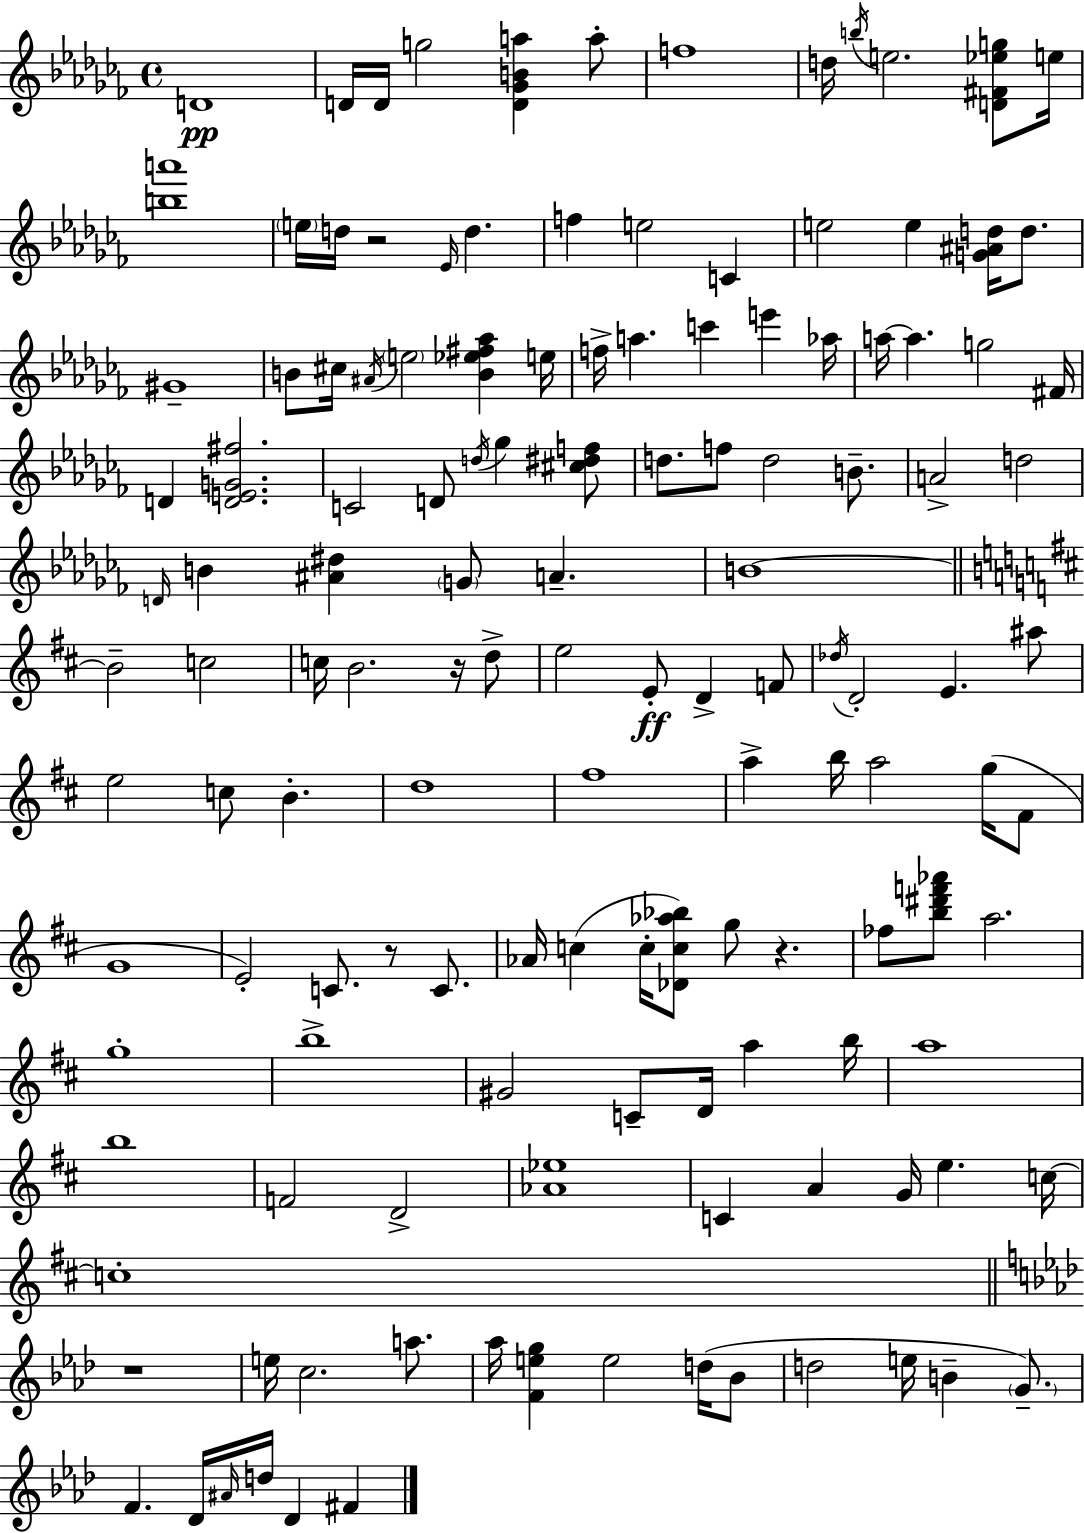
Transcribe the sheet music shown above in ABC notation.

X:1
T:
M:C
L:1/8
K:Abm
!pp!=D8 | =D/2 =D/2 =g4 [=D_G=B=a]2 .=a | =f8 | =d/2 {/=b/2} =e6 [=D^F_e=g] =e/2 |
[=b=a']8 | =e/2 =d/2 z4 {_E/2} =d3 | =f2 =e4 =C2 | =e4 =e2 [=G^A=d]/2 =d3/2 |
!tenuto!^G8 | =B ^c/2 {/^A/2} =e4 [=B_e^f_a]2 =e/2 | !accent!=f/2 =a3 =c'2 =e'2 _a/2 | =a/2- =a3 =g4 ^F/2 |
=D2 [=D=E=G^f]6 | =C4 =D {/=d/2} g2 [^c^d=f] | =d3/2 =f =d4 !tenuto!=B3/2 | !accent!=A4 =d4 |
{=D/2} =B2 [^A^d]2 =G !tenuto!=A3 | =B8- ||
K:D
!tenuto!B4 =c4 | =c/2 B6 z/2 !accent!d | e4 !ff!.E !accent!D2 =F | {/_d/2} .=D4 E3 ^a |
e4 =c .B3 | d8 | f8 | !accent!a2 b/2 a4 (g/2 F |
G8 | .E4) =C3/2 z =C3/2 | _A/2 (=c2 .=c/2 [_D=c_a_b]) g z3 | _f [b^d'=f'_a'] =a6 |
.g8 | !accent!b8 | ^G4 !tenuto!=C D/2 a2 b/2 | a8 |
b8 | =F4 !accent!D4 | [_A_e]8 | =C2 A2 G/2 e3 =c/2- |
.=c8 ||
K:Ab
z8 | =e/2 c6 =a3/2 | a/2 [F=eg]2 =e4 (=d/2 B | =d4 =e/2 !tenuto!=B2 !tenuto!G3/2) |
F3 D/2 {^A/2} =d/2 _D2 ^F2 |]